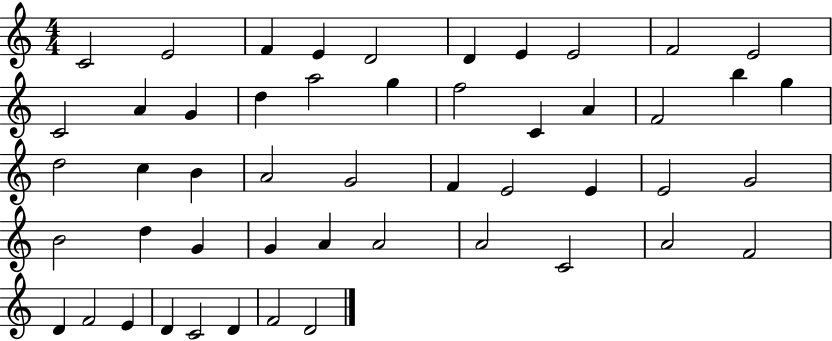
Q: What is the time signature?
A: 4/4